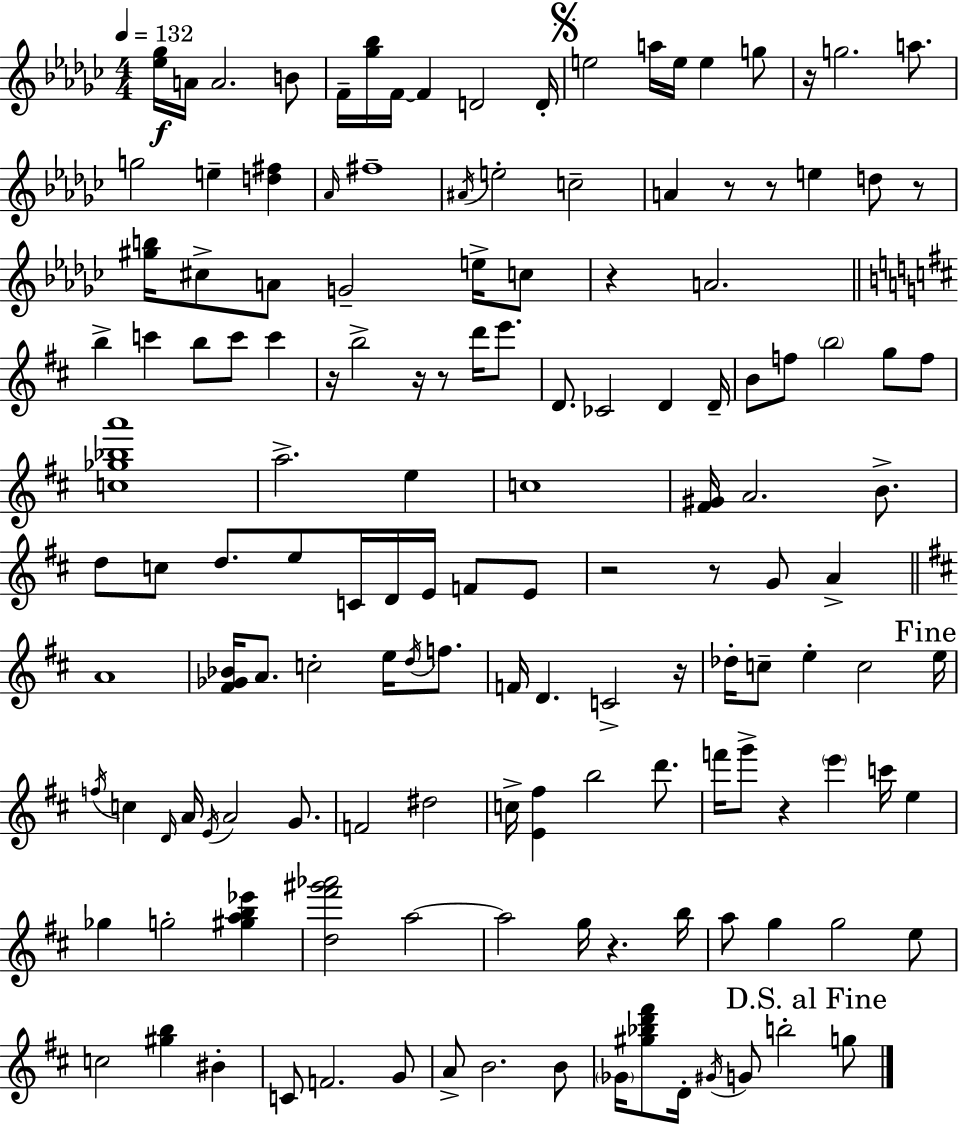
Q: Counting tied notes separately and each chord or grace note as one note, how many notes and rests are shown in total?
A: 144